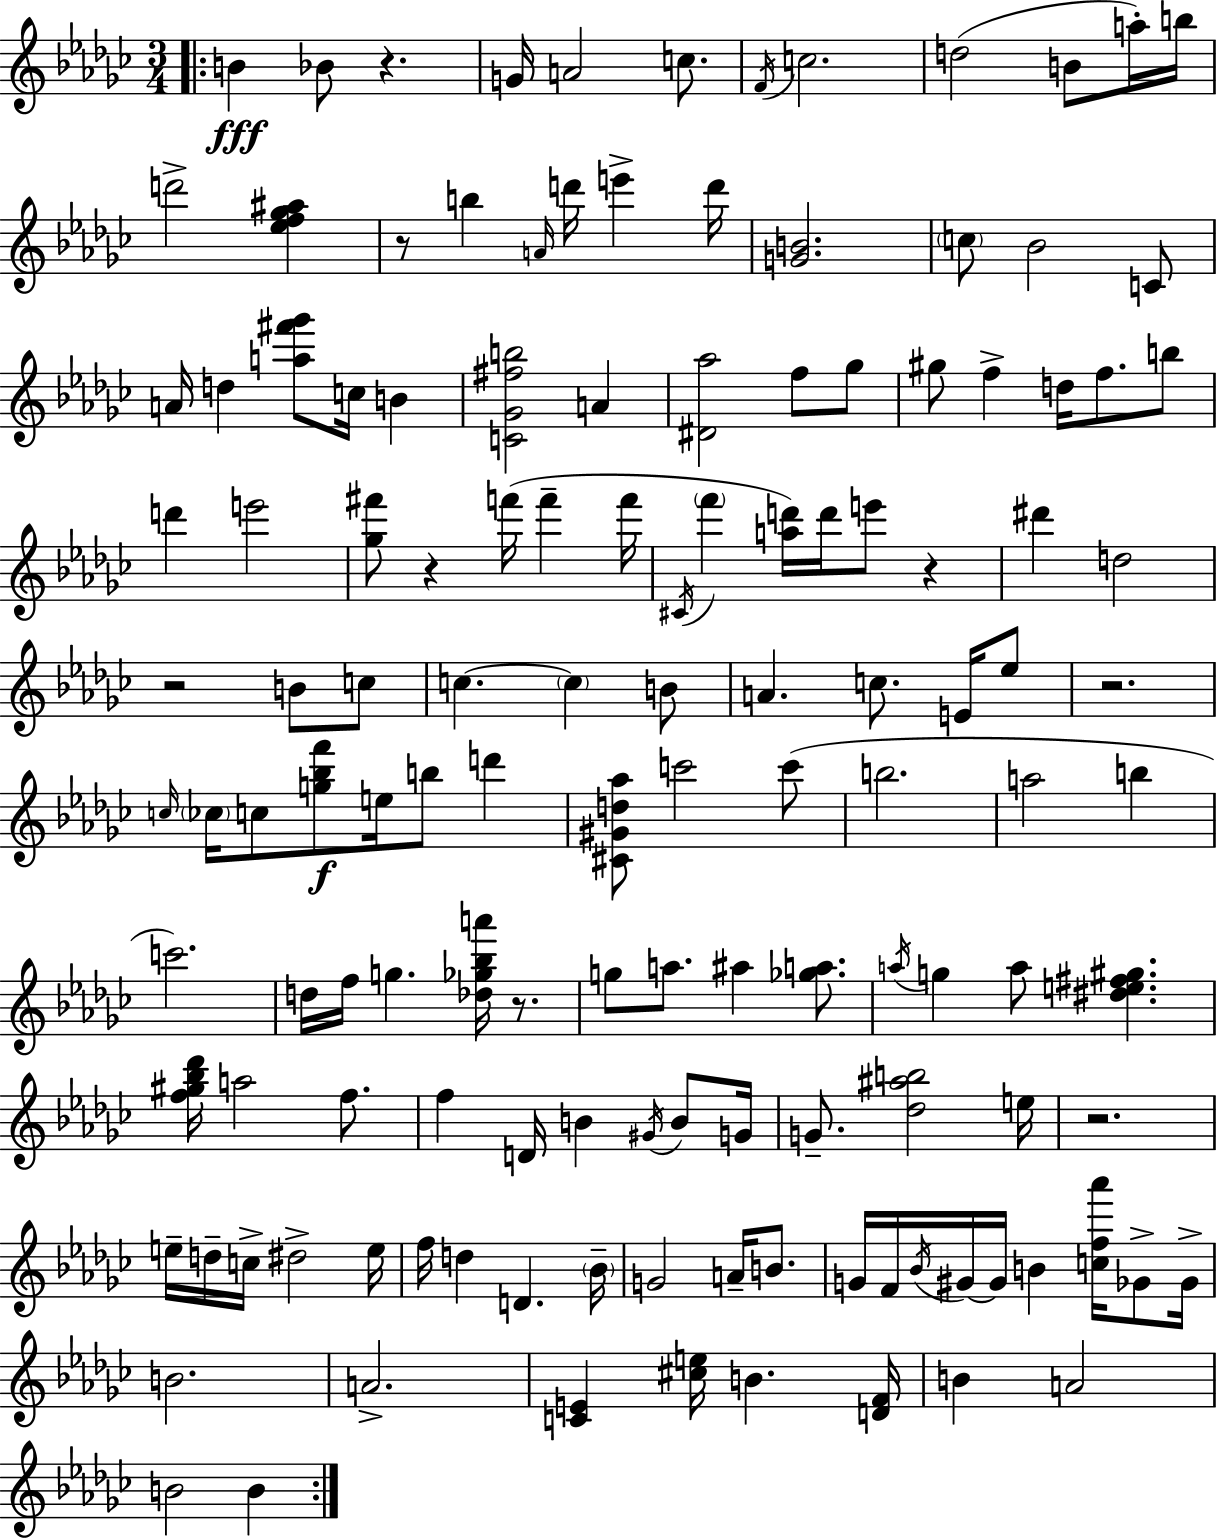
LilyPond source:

{
  \clef treble
  \numericTimeSignature
  \time 3/4
  \key ees \minor
  \repeat volta 2 { \bar ".|:" b'4\fff bes'8 r4. | g'16 a'2 c''8. | \acciaccatura { f'16 } c''2. | d''2( b'8 a''16-.) b''16 | \break d'''2-> <ees'' f'' ges'' ais''>4 | r8 b''4 \grace { a'16 } d'''16 e'''4-> d'''16 | <g' b'>2. | \parenthesize c''8 bes'2 c'8 | \break a'16 d''4 <a'' fis''' ges'''>8 c''16 b'4 | <c' ges' fis'' b''>2 a'4 | <dis' aes''>2 f''8 ges''8 | gis''8 f''4-> d''16 f''8. b''8 | \break d'''4 e'''2 | <ges'' fis'''>8 r4 f'''16( f'''4-- f'''16 | \acciaccatura { cis'16 } \parenthesize f'''4 <a'' d'''>16) d'''16 e'''8 r4 | dis'''4 d''2 | \break r2 b'8 c''8 | c''4.~ \parenthesize c''4 b'8 | a'4. c''8. e'16 ees''8 | r2. | \break \grace { c''16 } \parenthesize ces''16 c''8 <g'' bes'' f'''>8\f e''16 b''8 d'''4 | <cis' gis' d'' aes''>8 c'''2 c'''8( | b''2. | a''2 b''4 | \break c'''2.) | d''16 f''16 g''4. <des'' ges'' bes'' a'''>16 r8. | g''8 a''8. ais''4 <ges'' a''>8. | \acciaccatura { a''16 } g''4 a''8 <dis'' e'' fis'' gis''>4. | \break <f'' gis'' bes'' des'''>16 a''2 f''8. | f''4 d'16 b'4 \acciaccatura { gis'16 } b'8 g'16 | g'8.-- <des'' ais'' b''>2 e''16 | r2. | \break e''16-- d''16-- c''16-> dis''2-> e''16 | f''16 d''4 d'4. \parenthesize bes'16-- | g'2 a'16-- b'8. | g'16 f'16 \acciaccatura { bes'16 } gis'16~ gis'16 b'4 <c'' f'' aes'''>16 ges'8-> ges'16-> | \break b'2. | a'2.-> | <c' e'>4 <cis'' e''>16 b'4. <d' f'>16 | b'4 a'2 | \break b'2 b'4 | }
}